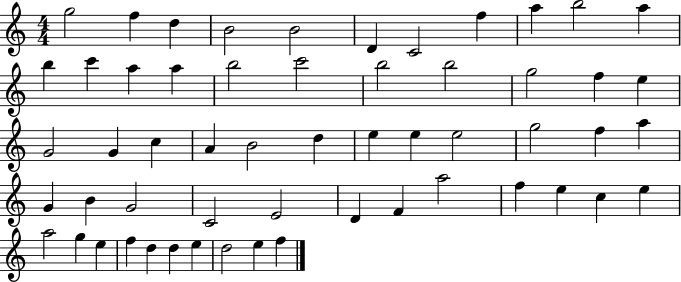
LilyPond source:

{
  \clef treble
  \numericTimeSignature
  \time 4/4
  \key c \major
  g''2 f''4 d''4 | b'2 b'2 | d'4 c'2 f''4 | a''4 b''2 a''4 | \break b''4 c'''4 a''4 a''4 | b''2 c'''2 | b''2 b''2 | g''2 f''4 e''4 | \break g'2 g'4 c''4 | a'4 b'2 d''4 | e''4 e''4 e''2 | g''2 f''4 a''4 | \break g'4 b'4 g'2 | c'2 e'2 | d'4 f'4 a''2 | f''4 e''4 c''4 e''4 | \break a''2 g''4 e''4 | f''4 d''4 d''4 e''4 | d''2 e''4 f''4 | \bar "|."
}